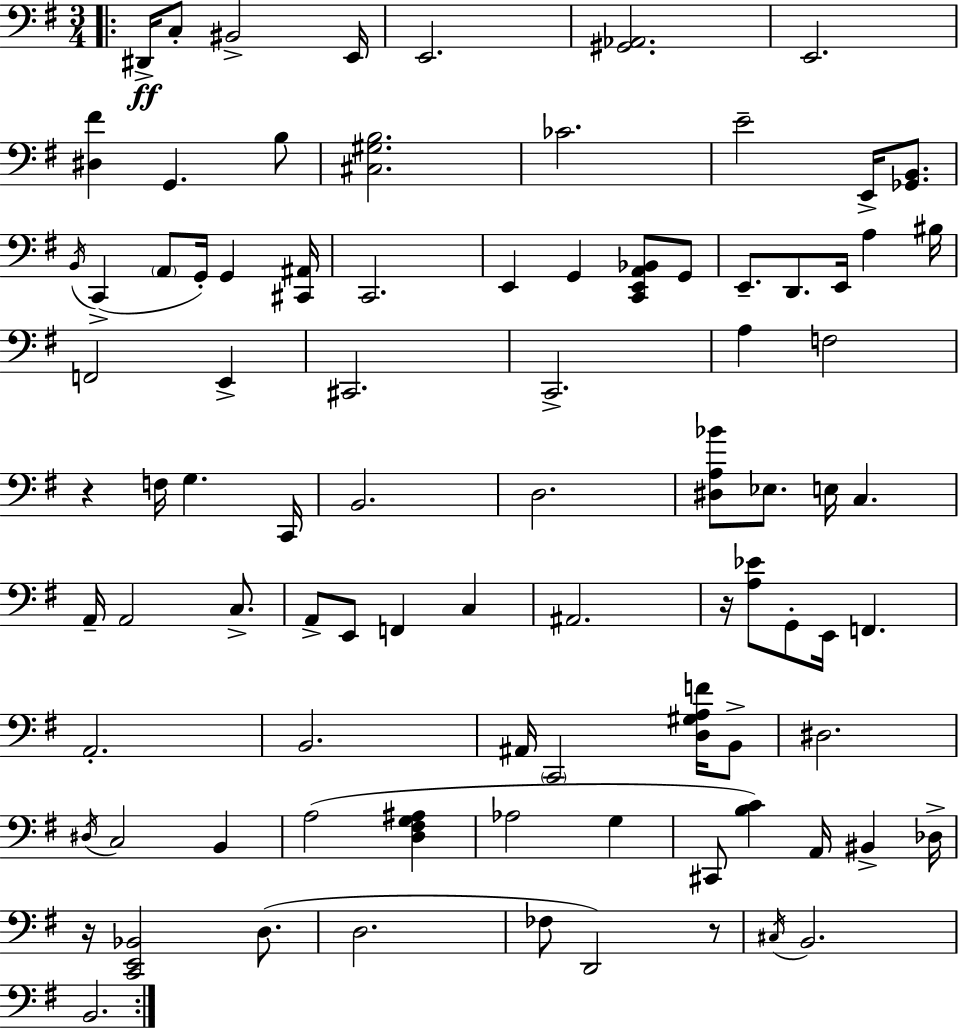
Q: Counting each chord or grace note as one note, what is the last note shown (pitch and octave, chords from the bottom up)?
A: B2